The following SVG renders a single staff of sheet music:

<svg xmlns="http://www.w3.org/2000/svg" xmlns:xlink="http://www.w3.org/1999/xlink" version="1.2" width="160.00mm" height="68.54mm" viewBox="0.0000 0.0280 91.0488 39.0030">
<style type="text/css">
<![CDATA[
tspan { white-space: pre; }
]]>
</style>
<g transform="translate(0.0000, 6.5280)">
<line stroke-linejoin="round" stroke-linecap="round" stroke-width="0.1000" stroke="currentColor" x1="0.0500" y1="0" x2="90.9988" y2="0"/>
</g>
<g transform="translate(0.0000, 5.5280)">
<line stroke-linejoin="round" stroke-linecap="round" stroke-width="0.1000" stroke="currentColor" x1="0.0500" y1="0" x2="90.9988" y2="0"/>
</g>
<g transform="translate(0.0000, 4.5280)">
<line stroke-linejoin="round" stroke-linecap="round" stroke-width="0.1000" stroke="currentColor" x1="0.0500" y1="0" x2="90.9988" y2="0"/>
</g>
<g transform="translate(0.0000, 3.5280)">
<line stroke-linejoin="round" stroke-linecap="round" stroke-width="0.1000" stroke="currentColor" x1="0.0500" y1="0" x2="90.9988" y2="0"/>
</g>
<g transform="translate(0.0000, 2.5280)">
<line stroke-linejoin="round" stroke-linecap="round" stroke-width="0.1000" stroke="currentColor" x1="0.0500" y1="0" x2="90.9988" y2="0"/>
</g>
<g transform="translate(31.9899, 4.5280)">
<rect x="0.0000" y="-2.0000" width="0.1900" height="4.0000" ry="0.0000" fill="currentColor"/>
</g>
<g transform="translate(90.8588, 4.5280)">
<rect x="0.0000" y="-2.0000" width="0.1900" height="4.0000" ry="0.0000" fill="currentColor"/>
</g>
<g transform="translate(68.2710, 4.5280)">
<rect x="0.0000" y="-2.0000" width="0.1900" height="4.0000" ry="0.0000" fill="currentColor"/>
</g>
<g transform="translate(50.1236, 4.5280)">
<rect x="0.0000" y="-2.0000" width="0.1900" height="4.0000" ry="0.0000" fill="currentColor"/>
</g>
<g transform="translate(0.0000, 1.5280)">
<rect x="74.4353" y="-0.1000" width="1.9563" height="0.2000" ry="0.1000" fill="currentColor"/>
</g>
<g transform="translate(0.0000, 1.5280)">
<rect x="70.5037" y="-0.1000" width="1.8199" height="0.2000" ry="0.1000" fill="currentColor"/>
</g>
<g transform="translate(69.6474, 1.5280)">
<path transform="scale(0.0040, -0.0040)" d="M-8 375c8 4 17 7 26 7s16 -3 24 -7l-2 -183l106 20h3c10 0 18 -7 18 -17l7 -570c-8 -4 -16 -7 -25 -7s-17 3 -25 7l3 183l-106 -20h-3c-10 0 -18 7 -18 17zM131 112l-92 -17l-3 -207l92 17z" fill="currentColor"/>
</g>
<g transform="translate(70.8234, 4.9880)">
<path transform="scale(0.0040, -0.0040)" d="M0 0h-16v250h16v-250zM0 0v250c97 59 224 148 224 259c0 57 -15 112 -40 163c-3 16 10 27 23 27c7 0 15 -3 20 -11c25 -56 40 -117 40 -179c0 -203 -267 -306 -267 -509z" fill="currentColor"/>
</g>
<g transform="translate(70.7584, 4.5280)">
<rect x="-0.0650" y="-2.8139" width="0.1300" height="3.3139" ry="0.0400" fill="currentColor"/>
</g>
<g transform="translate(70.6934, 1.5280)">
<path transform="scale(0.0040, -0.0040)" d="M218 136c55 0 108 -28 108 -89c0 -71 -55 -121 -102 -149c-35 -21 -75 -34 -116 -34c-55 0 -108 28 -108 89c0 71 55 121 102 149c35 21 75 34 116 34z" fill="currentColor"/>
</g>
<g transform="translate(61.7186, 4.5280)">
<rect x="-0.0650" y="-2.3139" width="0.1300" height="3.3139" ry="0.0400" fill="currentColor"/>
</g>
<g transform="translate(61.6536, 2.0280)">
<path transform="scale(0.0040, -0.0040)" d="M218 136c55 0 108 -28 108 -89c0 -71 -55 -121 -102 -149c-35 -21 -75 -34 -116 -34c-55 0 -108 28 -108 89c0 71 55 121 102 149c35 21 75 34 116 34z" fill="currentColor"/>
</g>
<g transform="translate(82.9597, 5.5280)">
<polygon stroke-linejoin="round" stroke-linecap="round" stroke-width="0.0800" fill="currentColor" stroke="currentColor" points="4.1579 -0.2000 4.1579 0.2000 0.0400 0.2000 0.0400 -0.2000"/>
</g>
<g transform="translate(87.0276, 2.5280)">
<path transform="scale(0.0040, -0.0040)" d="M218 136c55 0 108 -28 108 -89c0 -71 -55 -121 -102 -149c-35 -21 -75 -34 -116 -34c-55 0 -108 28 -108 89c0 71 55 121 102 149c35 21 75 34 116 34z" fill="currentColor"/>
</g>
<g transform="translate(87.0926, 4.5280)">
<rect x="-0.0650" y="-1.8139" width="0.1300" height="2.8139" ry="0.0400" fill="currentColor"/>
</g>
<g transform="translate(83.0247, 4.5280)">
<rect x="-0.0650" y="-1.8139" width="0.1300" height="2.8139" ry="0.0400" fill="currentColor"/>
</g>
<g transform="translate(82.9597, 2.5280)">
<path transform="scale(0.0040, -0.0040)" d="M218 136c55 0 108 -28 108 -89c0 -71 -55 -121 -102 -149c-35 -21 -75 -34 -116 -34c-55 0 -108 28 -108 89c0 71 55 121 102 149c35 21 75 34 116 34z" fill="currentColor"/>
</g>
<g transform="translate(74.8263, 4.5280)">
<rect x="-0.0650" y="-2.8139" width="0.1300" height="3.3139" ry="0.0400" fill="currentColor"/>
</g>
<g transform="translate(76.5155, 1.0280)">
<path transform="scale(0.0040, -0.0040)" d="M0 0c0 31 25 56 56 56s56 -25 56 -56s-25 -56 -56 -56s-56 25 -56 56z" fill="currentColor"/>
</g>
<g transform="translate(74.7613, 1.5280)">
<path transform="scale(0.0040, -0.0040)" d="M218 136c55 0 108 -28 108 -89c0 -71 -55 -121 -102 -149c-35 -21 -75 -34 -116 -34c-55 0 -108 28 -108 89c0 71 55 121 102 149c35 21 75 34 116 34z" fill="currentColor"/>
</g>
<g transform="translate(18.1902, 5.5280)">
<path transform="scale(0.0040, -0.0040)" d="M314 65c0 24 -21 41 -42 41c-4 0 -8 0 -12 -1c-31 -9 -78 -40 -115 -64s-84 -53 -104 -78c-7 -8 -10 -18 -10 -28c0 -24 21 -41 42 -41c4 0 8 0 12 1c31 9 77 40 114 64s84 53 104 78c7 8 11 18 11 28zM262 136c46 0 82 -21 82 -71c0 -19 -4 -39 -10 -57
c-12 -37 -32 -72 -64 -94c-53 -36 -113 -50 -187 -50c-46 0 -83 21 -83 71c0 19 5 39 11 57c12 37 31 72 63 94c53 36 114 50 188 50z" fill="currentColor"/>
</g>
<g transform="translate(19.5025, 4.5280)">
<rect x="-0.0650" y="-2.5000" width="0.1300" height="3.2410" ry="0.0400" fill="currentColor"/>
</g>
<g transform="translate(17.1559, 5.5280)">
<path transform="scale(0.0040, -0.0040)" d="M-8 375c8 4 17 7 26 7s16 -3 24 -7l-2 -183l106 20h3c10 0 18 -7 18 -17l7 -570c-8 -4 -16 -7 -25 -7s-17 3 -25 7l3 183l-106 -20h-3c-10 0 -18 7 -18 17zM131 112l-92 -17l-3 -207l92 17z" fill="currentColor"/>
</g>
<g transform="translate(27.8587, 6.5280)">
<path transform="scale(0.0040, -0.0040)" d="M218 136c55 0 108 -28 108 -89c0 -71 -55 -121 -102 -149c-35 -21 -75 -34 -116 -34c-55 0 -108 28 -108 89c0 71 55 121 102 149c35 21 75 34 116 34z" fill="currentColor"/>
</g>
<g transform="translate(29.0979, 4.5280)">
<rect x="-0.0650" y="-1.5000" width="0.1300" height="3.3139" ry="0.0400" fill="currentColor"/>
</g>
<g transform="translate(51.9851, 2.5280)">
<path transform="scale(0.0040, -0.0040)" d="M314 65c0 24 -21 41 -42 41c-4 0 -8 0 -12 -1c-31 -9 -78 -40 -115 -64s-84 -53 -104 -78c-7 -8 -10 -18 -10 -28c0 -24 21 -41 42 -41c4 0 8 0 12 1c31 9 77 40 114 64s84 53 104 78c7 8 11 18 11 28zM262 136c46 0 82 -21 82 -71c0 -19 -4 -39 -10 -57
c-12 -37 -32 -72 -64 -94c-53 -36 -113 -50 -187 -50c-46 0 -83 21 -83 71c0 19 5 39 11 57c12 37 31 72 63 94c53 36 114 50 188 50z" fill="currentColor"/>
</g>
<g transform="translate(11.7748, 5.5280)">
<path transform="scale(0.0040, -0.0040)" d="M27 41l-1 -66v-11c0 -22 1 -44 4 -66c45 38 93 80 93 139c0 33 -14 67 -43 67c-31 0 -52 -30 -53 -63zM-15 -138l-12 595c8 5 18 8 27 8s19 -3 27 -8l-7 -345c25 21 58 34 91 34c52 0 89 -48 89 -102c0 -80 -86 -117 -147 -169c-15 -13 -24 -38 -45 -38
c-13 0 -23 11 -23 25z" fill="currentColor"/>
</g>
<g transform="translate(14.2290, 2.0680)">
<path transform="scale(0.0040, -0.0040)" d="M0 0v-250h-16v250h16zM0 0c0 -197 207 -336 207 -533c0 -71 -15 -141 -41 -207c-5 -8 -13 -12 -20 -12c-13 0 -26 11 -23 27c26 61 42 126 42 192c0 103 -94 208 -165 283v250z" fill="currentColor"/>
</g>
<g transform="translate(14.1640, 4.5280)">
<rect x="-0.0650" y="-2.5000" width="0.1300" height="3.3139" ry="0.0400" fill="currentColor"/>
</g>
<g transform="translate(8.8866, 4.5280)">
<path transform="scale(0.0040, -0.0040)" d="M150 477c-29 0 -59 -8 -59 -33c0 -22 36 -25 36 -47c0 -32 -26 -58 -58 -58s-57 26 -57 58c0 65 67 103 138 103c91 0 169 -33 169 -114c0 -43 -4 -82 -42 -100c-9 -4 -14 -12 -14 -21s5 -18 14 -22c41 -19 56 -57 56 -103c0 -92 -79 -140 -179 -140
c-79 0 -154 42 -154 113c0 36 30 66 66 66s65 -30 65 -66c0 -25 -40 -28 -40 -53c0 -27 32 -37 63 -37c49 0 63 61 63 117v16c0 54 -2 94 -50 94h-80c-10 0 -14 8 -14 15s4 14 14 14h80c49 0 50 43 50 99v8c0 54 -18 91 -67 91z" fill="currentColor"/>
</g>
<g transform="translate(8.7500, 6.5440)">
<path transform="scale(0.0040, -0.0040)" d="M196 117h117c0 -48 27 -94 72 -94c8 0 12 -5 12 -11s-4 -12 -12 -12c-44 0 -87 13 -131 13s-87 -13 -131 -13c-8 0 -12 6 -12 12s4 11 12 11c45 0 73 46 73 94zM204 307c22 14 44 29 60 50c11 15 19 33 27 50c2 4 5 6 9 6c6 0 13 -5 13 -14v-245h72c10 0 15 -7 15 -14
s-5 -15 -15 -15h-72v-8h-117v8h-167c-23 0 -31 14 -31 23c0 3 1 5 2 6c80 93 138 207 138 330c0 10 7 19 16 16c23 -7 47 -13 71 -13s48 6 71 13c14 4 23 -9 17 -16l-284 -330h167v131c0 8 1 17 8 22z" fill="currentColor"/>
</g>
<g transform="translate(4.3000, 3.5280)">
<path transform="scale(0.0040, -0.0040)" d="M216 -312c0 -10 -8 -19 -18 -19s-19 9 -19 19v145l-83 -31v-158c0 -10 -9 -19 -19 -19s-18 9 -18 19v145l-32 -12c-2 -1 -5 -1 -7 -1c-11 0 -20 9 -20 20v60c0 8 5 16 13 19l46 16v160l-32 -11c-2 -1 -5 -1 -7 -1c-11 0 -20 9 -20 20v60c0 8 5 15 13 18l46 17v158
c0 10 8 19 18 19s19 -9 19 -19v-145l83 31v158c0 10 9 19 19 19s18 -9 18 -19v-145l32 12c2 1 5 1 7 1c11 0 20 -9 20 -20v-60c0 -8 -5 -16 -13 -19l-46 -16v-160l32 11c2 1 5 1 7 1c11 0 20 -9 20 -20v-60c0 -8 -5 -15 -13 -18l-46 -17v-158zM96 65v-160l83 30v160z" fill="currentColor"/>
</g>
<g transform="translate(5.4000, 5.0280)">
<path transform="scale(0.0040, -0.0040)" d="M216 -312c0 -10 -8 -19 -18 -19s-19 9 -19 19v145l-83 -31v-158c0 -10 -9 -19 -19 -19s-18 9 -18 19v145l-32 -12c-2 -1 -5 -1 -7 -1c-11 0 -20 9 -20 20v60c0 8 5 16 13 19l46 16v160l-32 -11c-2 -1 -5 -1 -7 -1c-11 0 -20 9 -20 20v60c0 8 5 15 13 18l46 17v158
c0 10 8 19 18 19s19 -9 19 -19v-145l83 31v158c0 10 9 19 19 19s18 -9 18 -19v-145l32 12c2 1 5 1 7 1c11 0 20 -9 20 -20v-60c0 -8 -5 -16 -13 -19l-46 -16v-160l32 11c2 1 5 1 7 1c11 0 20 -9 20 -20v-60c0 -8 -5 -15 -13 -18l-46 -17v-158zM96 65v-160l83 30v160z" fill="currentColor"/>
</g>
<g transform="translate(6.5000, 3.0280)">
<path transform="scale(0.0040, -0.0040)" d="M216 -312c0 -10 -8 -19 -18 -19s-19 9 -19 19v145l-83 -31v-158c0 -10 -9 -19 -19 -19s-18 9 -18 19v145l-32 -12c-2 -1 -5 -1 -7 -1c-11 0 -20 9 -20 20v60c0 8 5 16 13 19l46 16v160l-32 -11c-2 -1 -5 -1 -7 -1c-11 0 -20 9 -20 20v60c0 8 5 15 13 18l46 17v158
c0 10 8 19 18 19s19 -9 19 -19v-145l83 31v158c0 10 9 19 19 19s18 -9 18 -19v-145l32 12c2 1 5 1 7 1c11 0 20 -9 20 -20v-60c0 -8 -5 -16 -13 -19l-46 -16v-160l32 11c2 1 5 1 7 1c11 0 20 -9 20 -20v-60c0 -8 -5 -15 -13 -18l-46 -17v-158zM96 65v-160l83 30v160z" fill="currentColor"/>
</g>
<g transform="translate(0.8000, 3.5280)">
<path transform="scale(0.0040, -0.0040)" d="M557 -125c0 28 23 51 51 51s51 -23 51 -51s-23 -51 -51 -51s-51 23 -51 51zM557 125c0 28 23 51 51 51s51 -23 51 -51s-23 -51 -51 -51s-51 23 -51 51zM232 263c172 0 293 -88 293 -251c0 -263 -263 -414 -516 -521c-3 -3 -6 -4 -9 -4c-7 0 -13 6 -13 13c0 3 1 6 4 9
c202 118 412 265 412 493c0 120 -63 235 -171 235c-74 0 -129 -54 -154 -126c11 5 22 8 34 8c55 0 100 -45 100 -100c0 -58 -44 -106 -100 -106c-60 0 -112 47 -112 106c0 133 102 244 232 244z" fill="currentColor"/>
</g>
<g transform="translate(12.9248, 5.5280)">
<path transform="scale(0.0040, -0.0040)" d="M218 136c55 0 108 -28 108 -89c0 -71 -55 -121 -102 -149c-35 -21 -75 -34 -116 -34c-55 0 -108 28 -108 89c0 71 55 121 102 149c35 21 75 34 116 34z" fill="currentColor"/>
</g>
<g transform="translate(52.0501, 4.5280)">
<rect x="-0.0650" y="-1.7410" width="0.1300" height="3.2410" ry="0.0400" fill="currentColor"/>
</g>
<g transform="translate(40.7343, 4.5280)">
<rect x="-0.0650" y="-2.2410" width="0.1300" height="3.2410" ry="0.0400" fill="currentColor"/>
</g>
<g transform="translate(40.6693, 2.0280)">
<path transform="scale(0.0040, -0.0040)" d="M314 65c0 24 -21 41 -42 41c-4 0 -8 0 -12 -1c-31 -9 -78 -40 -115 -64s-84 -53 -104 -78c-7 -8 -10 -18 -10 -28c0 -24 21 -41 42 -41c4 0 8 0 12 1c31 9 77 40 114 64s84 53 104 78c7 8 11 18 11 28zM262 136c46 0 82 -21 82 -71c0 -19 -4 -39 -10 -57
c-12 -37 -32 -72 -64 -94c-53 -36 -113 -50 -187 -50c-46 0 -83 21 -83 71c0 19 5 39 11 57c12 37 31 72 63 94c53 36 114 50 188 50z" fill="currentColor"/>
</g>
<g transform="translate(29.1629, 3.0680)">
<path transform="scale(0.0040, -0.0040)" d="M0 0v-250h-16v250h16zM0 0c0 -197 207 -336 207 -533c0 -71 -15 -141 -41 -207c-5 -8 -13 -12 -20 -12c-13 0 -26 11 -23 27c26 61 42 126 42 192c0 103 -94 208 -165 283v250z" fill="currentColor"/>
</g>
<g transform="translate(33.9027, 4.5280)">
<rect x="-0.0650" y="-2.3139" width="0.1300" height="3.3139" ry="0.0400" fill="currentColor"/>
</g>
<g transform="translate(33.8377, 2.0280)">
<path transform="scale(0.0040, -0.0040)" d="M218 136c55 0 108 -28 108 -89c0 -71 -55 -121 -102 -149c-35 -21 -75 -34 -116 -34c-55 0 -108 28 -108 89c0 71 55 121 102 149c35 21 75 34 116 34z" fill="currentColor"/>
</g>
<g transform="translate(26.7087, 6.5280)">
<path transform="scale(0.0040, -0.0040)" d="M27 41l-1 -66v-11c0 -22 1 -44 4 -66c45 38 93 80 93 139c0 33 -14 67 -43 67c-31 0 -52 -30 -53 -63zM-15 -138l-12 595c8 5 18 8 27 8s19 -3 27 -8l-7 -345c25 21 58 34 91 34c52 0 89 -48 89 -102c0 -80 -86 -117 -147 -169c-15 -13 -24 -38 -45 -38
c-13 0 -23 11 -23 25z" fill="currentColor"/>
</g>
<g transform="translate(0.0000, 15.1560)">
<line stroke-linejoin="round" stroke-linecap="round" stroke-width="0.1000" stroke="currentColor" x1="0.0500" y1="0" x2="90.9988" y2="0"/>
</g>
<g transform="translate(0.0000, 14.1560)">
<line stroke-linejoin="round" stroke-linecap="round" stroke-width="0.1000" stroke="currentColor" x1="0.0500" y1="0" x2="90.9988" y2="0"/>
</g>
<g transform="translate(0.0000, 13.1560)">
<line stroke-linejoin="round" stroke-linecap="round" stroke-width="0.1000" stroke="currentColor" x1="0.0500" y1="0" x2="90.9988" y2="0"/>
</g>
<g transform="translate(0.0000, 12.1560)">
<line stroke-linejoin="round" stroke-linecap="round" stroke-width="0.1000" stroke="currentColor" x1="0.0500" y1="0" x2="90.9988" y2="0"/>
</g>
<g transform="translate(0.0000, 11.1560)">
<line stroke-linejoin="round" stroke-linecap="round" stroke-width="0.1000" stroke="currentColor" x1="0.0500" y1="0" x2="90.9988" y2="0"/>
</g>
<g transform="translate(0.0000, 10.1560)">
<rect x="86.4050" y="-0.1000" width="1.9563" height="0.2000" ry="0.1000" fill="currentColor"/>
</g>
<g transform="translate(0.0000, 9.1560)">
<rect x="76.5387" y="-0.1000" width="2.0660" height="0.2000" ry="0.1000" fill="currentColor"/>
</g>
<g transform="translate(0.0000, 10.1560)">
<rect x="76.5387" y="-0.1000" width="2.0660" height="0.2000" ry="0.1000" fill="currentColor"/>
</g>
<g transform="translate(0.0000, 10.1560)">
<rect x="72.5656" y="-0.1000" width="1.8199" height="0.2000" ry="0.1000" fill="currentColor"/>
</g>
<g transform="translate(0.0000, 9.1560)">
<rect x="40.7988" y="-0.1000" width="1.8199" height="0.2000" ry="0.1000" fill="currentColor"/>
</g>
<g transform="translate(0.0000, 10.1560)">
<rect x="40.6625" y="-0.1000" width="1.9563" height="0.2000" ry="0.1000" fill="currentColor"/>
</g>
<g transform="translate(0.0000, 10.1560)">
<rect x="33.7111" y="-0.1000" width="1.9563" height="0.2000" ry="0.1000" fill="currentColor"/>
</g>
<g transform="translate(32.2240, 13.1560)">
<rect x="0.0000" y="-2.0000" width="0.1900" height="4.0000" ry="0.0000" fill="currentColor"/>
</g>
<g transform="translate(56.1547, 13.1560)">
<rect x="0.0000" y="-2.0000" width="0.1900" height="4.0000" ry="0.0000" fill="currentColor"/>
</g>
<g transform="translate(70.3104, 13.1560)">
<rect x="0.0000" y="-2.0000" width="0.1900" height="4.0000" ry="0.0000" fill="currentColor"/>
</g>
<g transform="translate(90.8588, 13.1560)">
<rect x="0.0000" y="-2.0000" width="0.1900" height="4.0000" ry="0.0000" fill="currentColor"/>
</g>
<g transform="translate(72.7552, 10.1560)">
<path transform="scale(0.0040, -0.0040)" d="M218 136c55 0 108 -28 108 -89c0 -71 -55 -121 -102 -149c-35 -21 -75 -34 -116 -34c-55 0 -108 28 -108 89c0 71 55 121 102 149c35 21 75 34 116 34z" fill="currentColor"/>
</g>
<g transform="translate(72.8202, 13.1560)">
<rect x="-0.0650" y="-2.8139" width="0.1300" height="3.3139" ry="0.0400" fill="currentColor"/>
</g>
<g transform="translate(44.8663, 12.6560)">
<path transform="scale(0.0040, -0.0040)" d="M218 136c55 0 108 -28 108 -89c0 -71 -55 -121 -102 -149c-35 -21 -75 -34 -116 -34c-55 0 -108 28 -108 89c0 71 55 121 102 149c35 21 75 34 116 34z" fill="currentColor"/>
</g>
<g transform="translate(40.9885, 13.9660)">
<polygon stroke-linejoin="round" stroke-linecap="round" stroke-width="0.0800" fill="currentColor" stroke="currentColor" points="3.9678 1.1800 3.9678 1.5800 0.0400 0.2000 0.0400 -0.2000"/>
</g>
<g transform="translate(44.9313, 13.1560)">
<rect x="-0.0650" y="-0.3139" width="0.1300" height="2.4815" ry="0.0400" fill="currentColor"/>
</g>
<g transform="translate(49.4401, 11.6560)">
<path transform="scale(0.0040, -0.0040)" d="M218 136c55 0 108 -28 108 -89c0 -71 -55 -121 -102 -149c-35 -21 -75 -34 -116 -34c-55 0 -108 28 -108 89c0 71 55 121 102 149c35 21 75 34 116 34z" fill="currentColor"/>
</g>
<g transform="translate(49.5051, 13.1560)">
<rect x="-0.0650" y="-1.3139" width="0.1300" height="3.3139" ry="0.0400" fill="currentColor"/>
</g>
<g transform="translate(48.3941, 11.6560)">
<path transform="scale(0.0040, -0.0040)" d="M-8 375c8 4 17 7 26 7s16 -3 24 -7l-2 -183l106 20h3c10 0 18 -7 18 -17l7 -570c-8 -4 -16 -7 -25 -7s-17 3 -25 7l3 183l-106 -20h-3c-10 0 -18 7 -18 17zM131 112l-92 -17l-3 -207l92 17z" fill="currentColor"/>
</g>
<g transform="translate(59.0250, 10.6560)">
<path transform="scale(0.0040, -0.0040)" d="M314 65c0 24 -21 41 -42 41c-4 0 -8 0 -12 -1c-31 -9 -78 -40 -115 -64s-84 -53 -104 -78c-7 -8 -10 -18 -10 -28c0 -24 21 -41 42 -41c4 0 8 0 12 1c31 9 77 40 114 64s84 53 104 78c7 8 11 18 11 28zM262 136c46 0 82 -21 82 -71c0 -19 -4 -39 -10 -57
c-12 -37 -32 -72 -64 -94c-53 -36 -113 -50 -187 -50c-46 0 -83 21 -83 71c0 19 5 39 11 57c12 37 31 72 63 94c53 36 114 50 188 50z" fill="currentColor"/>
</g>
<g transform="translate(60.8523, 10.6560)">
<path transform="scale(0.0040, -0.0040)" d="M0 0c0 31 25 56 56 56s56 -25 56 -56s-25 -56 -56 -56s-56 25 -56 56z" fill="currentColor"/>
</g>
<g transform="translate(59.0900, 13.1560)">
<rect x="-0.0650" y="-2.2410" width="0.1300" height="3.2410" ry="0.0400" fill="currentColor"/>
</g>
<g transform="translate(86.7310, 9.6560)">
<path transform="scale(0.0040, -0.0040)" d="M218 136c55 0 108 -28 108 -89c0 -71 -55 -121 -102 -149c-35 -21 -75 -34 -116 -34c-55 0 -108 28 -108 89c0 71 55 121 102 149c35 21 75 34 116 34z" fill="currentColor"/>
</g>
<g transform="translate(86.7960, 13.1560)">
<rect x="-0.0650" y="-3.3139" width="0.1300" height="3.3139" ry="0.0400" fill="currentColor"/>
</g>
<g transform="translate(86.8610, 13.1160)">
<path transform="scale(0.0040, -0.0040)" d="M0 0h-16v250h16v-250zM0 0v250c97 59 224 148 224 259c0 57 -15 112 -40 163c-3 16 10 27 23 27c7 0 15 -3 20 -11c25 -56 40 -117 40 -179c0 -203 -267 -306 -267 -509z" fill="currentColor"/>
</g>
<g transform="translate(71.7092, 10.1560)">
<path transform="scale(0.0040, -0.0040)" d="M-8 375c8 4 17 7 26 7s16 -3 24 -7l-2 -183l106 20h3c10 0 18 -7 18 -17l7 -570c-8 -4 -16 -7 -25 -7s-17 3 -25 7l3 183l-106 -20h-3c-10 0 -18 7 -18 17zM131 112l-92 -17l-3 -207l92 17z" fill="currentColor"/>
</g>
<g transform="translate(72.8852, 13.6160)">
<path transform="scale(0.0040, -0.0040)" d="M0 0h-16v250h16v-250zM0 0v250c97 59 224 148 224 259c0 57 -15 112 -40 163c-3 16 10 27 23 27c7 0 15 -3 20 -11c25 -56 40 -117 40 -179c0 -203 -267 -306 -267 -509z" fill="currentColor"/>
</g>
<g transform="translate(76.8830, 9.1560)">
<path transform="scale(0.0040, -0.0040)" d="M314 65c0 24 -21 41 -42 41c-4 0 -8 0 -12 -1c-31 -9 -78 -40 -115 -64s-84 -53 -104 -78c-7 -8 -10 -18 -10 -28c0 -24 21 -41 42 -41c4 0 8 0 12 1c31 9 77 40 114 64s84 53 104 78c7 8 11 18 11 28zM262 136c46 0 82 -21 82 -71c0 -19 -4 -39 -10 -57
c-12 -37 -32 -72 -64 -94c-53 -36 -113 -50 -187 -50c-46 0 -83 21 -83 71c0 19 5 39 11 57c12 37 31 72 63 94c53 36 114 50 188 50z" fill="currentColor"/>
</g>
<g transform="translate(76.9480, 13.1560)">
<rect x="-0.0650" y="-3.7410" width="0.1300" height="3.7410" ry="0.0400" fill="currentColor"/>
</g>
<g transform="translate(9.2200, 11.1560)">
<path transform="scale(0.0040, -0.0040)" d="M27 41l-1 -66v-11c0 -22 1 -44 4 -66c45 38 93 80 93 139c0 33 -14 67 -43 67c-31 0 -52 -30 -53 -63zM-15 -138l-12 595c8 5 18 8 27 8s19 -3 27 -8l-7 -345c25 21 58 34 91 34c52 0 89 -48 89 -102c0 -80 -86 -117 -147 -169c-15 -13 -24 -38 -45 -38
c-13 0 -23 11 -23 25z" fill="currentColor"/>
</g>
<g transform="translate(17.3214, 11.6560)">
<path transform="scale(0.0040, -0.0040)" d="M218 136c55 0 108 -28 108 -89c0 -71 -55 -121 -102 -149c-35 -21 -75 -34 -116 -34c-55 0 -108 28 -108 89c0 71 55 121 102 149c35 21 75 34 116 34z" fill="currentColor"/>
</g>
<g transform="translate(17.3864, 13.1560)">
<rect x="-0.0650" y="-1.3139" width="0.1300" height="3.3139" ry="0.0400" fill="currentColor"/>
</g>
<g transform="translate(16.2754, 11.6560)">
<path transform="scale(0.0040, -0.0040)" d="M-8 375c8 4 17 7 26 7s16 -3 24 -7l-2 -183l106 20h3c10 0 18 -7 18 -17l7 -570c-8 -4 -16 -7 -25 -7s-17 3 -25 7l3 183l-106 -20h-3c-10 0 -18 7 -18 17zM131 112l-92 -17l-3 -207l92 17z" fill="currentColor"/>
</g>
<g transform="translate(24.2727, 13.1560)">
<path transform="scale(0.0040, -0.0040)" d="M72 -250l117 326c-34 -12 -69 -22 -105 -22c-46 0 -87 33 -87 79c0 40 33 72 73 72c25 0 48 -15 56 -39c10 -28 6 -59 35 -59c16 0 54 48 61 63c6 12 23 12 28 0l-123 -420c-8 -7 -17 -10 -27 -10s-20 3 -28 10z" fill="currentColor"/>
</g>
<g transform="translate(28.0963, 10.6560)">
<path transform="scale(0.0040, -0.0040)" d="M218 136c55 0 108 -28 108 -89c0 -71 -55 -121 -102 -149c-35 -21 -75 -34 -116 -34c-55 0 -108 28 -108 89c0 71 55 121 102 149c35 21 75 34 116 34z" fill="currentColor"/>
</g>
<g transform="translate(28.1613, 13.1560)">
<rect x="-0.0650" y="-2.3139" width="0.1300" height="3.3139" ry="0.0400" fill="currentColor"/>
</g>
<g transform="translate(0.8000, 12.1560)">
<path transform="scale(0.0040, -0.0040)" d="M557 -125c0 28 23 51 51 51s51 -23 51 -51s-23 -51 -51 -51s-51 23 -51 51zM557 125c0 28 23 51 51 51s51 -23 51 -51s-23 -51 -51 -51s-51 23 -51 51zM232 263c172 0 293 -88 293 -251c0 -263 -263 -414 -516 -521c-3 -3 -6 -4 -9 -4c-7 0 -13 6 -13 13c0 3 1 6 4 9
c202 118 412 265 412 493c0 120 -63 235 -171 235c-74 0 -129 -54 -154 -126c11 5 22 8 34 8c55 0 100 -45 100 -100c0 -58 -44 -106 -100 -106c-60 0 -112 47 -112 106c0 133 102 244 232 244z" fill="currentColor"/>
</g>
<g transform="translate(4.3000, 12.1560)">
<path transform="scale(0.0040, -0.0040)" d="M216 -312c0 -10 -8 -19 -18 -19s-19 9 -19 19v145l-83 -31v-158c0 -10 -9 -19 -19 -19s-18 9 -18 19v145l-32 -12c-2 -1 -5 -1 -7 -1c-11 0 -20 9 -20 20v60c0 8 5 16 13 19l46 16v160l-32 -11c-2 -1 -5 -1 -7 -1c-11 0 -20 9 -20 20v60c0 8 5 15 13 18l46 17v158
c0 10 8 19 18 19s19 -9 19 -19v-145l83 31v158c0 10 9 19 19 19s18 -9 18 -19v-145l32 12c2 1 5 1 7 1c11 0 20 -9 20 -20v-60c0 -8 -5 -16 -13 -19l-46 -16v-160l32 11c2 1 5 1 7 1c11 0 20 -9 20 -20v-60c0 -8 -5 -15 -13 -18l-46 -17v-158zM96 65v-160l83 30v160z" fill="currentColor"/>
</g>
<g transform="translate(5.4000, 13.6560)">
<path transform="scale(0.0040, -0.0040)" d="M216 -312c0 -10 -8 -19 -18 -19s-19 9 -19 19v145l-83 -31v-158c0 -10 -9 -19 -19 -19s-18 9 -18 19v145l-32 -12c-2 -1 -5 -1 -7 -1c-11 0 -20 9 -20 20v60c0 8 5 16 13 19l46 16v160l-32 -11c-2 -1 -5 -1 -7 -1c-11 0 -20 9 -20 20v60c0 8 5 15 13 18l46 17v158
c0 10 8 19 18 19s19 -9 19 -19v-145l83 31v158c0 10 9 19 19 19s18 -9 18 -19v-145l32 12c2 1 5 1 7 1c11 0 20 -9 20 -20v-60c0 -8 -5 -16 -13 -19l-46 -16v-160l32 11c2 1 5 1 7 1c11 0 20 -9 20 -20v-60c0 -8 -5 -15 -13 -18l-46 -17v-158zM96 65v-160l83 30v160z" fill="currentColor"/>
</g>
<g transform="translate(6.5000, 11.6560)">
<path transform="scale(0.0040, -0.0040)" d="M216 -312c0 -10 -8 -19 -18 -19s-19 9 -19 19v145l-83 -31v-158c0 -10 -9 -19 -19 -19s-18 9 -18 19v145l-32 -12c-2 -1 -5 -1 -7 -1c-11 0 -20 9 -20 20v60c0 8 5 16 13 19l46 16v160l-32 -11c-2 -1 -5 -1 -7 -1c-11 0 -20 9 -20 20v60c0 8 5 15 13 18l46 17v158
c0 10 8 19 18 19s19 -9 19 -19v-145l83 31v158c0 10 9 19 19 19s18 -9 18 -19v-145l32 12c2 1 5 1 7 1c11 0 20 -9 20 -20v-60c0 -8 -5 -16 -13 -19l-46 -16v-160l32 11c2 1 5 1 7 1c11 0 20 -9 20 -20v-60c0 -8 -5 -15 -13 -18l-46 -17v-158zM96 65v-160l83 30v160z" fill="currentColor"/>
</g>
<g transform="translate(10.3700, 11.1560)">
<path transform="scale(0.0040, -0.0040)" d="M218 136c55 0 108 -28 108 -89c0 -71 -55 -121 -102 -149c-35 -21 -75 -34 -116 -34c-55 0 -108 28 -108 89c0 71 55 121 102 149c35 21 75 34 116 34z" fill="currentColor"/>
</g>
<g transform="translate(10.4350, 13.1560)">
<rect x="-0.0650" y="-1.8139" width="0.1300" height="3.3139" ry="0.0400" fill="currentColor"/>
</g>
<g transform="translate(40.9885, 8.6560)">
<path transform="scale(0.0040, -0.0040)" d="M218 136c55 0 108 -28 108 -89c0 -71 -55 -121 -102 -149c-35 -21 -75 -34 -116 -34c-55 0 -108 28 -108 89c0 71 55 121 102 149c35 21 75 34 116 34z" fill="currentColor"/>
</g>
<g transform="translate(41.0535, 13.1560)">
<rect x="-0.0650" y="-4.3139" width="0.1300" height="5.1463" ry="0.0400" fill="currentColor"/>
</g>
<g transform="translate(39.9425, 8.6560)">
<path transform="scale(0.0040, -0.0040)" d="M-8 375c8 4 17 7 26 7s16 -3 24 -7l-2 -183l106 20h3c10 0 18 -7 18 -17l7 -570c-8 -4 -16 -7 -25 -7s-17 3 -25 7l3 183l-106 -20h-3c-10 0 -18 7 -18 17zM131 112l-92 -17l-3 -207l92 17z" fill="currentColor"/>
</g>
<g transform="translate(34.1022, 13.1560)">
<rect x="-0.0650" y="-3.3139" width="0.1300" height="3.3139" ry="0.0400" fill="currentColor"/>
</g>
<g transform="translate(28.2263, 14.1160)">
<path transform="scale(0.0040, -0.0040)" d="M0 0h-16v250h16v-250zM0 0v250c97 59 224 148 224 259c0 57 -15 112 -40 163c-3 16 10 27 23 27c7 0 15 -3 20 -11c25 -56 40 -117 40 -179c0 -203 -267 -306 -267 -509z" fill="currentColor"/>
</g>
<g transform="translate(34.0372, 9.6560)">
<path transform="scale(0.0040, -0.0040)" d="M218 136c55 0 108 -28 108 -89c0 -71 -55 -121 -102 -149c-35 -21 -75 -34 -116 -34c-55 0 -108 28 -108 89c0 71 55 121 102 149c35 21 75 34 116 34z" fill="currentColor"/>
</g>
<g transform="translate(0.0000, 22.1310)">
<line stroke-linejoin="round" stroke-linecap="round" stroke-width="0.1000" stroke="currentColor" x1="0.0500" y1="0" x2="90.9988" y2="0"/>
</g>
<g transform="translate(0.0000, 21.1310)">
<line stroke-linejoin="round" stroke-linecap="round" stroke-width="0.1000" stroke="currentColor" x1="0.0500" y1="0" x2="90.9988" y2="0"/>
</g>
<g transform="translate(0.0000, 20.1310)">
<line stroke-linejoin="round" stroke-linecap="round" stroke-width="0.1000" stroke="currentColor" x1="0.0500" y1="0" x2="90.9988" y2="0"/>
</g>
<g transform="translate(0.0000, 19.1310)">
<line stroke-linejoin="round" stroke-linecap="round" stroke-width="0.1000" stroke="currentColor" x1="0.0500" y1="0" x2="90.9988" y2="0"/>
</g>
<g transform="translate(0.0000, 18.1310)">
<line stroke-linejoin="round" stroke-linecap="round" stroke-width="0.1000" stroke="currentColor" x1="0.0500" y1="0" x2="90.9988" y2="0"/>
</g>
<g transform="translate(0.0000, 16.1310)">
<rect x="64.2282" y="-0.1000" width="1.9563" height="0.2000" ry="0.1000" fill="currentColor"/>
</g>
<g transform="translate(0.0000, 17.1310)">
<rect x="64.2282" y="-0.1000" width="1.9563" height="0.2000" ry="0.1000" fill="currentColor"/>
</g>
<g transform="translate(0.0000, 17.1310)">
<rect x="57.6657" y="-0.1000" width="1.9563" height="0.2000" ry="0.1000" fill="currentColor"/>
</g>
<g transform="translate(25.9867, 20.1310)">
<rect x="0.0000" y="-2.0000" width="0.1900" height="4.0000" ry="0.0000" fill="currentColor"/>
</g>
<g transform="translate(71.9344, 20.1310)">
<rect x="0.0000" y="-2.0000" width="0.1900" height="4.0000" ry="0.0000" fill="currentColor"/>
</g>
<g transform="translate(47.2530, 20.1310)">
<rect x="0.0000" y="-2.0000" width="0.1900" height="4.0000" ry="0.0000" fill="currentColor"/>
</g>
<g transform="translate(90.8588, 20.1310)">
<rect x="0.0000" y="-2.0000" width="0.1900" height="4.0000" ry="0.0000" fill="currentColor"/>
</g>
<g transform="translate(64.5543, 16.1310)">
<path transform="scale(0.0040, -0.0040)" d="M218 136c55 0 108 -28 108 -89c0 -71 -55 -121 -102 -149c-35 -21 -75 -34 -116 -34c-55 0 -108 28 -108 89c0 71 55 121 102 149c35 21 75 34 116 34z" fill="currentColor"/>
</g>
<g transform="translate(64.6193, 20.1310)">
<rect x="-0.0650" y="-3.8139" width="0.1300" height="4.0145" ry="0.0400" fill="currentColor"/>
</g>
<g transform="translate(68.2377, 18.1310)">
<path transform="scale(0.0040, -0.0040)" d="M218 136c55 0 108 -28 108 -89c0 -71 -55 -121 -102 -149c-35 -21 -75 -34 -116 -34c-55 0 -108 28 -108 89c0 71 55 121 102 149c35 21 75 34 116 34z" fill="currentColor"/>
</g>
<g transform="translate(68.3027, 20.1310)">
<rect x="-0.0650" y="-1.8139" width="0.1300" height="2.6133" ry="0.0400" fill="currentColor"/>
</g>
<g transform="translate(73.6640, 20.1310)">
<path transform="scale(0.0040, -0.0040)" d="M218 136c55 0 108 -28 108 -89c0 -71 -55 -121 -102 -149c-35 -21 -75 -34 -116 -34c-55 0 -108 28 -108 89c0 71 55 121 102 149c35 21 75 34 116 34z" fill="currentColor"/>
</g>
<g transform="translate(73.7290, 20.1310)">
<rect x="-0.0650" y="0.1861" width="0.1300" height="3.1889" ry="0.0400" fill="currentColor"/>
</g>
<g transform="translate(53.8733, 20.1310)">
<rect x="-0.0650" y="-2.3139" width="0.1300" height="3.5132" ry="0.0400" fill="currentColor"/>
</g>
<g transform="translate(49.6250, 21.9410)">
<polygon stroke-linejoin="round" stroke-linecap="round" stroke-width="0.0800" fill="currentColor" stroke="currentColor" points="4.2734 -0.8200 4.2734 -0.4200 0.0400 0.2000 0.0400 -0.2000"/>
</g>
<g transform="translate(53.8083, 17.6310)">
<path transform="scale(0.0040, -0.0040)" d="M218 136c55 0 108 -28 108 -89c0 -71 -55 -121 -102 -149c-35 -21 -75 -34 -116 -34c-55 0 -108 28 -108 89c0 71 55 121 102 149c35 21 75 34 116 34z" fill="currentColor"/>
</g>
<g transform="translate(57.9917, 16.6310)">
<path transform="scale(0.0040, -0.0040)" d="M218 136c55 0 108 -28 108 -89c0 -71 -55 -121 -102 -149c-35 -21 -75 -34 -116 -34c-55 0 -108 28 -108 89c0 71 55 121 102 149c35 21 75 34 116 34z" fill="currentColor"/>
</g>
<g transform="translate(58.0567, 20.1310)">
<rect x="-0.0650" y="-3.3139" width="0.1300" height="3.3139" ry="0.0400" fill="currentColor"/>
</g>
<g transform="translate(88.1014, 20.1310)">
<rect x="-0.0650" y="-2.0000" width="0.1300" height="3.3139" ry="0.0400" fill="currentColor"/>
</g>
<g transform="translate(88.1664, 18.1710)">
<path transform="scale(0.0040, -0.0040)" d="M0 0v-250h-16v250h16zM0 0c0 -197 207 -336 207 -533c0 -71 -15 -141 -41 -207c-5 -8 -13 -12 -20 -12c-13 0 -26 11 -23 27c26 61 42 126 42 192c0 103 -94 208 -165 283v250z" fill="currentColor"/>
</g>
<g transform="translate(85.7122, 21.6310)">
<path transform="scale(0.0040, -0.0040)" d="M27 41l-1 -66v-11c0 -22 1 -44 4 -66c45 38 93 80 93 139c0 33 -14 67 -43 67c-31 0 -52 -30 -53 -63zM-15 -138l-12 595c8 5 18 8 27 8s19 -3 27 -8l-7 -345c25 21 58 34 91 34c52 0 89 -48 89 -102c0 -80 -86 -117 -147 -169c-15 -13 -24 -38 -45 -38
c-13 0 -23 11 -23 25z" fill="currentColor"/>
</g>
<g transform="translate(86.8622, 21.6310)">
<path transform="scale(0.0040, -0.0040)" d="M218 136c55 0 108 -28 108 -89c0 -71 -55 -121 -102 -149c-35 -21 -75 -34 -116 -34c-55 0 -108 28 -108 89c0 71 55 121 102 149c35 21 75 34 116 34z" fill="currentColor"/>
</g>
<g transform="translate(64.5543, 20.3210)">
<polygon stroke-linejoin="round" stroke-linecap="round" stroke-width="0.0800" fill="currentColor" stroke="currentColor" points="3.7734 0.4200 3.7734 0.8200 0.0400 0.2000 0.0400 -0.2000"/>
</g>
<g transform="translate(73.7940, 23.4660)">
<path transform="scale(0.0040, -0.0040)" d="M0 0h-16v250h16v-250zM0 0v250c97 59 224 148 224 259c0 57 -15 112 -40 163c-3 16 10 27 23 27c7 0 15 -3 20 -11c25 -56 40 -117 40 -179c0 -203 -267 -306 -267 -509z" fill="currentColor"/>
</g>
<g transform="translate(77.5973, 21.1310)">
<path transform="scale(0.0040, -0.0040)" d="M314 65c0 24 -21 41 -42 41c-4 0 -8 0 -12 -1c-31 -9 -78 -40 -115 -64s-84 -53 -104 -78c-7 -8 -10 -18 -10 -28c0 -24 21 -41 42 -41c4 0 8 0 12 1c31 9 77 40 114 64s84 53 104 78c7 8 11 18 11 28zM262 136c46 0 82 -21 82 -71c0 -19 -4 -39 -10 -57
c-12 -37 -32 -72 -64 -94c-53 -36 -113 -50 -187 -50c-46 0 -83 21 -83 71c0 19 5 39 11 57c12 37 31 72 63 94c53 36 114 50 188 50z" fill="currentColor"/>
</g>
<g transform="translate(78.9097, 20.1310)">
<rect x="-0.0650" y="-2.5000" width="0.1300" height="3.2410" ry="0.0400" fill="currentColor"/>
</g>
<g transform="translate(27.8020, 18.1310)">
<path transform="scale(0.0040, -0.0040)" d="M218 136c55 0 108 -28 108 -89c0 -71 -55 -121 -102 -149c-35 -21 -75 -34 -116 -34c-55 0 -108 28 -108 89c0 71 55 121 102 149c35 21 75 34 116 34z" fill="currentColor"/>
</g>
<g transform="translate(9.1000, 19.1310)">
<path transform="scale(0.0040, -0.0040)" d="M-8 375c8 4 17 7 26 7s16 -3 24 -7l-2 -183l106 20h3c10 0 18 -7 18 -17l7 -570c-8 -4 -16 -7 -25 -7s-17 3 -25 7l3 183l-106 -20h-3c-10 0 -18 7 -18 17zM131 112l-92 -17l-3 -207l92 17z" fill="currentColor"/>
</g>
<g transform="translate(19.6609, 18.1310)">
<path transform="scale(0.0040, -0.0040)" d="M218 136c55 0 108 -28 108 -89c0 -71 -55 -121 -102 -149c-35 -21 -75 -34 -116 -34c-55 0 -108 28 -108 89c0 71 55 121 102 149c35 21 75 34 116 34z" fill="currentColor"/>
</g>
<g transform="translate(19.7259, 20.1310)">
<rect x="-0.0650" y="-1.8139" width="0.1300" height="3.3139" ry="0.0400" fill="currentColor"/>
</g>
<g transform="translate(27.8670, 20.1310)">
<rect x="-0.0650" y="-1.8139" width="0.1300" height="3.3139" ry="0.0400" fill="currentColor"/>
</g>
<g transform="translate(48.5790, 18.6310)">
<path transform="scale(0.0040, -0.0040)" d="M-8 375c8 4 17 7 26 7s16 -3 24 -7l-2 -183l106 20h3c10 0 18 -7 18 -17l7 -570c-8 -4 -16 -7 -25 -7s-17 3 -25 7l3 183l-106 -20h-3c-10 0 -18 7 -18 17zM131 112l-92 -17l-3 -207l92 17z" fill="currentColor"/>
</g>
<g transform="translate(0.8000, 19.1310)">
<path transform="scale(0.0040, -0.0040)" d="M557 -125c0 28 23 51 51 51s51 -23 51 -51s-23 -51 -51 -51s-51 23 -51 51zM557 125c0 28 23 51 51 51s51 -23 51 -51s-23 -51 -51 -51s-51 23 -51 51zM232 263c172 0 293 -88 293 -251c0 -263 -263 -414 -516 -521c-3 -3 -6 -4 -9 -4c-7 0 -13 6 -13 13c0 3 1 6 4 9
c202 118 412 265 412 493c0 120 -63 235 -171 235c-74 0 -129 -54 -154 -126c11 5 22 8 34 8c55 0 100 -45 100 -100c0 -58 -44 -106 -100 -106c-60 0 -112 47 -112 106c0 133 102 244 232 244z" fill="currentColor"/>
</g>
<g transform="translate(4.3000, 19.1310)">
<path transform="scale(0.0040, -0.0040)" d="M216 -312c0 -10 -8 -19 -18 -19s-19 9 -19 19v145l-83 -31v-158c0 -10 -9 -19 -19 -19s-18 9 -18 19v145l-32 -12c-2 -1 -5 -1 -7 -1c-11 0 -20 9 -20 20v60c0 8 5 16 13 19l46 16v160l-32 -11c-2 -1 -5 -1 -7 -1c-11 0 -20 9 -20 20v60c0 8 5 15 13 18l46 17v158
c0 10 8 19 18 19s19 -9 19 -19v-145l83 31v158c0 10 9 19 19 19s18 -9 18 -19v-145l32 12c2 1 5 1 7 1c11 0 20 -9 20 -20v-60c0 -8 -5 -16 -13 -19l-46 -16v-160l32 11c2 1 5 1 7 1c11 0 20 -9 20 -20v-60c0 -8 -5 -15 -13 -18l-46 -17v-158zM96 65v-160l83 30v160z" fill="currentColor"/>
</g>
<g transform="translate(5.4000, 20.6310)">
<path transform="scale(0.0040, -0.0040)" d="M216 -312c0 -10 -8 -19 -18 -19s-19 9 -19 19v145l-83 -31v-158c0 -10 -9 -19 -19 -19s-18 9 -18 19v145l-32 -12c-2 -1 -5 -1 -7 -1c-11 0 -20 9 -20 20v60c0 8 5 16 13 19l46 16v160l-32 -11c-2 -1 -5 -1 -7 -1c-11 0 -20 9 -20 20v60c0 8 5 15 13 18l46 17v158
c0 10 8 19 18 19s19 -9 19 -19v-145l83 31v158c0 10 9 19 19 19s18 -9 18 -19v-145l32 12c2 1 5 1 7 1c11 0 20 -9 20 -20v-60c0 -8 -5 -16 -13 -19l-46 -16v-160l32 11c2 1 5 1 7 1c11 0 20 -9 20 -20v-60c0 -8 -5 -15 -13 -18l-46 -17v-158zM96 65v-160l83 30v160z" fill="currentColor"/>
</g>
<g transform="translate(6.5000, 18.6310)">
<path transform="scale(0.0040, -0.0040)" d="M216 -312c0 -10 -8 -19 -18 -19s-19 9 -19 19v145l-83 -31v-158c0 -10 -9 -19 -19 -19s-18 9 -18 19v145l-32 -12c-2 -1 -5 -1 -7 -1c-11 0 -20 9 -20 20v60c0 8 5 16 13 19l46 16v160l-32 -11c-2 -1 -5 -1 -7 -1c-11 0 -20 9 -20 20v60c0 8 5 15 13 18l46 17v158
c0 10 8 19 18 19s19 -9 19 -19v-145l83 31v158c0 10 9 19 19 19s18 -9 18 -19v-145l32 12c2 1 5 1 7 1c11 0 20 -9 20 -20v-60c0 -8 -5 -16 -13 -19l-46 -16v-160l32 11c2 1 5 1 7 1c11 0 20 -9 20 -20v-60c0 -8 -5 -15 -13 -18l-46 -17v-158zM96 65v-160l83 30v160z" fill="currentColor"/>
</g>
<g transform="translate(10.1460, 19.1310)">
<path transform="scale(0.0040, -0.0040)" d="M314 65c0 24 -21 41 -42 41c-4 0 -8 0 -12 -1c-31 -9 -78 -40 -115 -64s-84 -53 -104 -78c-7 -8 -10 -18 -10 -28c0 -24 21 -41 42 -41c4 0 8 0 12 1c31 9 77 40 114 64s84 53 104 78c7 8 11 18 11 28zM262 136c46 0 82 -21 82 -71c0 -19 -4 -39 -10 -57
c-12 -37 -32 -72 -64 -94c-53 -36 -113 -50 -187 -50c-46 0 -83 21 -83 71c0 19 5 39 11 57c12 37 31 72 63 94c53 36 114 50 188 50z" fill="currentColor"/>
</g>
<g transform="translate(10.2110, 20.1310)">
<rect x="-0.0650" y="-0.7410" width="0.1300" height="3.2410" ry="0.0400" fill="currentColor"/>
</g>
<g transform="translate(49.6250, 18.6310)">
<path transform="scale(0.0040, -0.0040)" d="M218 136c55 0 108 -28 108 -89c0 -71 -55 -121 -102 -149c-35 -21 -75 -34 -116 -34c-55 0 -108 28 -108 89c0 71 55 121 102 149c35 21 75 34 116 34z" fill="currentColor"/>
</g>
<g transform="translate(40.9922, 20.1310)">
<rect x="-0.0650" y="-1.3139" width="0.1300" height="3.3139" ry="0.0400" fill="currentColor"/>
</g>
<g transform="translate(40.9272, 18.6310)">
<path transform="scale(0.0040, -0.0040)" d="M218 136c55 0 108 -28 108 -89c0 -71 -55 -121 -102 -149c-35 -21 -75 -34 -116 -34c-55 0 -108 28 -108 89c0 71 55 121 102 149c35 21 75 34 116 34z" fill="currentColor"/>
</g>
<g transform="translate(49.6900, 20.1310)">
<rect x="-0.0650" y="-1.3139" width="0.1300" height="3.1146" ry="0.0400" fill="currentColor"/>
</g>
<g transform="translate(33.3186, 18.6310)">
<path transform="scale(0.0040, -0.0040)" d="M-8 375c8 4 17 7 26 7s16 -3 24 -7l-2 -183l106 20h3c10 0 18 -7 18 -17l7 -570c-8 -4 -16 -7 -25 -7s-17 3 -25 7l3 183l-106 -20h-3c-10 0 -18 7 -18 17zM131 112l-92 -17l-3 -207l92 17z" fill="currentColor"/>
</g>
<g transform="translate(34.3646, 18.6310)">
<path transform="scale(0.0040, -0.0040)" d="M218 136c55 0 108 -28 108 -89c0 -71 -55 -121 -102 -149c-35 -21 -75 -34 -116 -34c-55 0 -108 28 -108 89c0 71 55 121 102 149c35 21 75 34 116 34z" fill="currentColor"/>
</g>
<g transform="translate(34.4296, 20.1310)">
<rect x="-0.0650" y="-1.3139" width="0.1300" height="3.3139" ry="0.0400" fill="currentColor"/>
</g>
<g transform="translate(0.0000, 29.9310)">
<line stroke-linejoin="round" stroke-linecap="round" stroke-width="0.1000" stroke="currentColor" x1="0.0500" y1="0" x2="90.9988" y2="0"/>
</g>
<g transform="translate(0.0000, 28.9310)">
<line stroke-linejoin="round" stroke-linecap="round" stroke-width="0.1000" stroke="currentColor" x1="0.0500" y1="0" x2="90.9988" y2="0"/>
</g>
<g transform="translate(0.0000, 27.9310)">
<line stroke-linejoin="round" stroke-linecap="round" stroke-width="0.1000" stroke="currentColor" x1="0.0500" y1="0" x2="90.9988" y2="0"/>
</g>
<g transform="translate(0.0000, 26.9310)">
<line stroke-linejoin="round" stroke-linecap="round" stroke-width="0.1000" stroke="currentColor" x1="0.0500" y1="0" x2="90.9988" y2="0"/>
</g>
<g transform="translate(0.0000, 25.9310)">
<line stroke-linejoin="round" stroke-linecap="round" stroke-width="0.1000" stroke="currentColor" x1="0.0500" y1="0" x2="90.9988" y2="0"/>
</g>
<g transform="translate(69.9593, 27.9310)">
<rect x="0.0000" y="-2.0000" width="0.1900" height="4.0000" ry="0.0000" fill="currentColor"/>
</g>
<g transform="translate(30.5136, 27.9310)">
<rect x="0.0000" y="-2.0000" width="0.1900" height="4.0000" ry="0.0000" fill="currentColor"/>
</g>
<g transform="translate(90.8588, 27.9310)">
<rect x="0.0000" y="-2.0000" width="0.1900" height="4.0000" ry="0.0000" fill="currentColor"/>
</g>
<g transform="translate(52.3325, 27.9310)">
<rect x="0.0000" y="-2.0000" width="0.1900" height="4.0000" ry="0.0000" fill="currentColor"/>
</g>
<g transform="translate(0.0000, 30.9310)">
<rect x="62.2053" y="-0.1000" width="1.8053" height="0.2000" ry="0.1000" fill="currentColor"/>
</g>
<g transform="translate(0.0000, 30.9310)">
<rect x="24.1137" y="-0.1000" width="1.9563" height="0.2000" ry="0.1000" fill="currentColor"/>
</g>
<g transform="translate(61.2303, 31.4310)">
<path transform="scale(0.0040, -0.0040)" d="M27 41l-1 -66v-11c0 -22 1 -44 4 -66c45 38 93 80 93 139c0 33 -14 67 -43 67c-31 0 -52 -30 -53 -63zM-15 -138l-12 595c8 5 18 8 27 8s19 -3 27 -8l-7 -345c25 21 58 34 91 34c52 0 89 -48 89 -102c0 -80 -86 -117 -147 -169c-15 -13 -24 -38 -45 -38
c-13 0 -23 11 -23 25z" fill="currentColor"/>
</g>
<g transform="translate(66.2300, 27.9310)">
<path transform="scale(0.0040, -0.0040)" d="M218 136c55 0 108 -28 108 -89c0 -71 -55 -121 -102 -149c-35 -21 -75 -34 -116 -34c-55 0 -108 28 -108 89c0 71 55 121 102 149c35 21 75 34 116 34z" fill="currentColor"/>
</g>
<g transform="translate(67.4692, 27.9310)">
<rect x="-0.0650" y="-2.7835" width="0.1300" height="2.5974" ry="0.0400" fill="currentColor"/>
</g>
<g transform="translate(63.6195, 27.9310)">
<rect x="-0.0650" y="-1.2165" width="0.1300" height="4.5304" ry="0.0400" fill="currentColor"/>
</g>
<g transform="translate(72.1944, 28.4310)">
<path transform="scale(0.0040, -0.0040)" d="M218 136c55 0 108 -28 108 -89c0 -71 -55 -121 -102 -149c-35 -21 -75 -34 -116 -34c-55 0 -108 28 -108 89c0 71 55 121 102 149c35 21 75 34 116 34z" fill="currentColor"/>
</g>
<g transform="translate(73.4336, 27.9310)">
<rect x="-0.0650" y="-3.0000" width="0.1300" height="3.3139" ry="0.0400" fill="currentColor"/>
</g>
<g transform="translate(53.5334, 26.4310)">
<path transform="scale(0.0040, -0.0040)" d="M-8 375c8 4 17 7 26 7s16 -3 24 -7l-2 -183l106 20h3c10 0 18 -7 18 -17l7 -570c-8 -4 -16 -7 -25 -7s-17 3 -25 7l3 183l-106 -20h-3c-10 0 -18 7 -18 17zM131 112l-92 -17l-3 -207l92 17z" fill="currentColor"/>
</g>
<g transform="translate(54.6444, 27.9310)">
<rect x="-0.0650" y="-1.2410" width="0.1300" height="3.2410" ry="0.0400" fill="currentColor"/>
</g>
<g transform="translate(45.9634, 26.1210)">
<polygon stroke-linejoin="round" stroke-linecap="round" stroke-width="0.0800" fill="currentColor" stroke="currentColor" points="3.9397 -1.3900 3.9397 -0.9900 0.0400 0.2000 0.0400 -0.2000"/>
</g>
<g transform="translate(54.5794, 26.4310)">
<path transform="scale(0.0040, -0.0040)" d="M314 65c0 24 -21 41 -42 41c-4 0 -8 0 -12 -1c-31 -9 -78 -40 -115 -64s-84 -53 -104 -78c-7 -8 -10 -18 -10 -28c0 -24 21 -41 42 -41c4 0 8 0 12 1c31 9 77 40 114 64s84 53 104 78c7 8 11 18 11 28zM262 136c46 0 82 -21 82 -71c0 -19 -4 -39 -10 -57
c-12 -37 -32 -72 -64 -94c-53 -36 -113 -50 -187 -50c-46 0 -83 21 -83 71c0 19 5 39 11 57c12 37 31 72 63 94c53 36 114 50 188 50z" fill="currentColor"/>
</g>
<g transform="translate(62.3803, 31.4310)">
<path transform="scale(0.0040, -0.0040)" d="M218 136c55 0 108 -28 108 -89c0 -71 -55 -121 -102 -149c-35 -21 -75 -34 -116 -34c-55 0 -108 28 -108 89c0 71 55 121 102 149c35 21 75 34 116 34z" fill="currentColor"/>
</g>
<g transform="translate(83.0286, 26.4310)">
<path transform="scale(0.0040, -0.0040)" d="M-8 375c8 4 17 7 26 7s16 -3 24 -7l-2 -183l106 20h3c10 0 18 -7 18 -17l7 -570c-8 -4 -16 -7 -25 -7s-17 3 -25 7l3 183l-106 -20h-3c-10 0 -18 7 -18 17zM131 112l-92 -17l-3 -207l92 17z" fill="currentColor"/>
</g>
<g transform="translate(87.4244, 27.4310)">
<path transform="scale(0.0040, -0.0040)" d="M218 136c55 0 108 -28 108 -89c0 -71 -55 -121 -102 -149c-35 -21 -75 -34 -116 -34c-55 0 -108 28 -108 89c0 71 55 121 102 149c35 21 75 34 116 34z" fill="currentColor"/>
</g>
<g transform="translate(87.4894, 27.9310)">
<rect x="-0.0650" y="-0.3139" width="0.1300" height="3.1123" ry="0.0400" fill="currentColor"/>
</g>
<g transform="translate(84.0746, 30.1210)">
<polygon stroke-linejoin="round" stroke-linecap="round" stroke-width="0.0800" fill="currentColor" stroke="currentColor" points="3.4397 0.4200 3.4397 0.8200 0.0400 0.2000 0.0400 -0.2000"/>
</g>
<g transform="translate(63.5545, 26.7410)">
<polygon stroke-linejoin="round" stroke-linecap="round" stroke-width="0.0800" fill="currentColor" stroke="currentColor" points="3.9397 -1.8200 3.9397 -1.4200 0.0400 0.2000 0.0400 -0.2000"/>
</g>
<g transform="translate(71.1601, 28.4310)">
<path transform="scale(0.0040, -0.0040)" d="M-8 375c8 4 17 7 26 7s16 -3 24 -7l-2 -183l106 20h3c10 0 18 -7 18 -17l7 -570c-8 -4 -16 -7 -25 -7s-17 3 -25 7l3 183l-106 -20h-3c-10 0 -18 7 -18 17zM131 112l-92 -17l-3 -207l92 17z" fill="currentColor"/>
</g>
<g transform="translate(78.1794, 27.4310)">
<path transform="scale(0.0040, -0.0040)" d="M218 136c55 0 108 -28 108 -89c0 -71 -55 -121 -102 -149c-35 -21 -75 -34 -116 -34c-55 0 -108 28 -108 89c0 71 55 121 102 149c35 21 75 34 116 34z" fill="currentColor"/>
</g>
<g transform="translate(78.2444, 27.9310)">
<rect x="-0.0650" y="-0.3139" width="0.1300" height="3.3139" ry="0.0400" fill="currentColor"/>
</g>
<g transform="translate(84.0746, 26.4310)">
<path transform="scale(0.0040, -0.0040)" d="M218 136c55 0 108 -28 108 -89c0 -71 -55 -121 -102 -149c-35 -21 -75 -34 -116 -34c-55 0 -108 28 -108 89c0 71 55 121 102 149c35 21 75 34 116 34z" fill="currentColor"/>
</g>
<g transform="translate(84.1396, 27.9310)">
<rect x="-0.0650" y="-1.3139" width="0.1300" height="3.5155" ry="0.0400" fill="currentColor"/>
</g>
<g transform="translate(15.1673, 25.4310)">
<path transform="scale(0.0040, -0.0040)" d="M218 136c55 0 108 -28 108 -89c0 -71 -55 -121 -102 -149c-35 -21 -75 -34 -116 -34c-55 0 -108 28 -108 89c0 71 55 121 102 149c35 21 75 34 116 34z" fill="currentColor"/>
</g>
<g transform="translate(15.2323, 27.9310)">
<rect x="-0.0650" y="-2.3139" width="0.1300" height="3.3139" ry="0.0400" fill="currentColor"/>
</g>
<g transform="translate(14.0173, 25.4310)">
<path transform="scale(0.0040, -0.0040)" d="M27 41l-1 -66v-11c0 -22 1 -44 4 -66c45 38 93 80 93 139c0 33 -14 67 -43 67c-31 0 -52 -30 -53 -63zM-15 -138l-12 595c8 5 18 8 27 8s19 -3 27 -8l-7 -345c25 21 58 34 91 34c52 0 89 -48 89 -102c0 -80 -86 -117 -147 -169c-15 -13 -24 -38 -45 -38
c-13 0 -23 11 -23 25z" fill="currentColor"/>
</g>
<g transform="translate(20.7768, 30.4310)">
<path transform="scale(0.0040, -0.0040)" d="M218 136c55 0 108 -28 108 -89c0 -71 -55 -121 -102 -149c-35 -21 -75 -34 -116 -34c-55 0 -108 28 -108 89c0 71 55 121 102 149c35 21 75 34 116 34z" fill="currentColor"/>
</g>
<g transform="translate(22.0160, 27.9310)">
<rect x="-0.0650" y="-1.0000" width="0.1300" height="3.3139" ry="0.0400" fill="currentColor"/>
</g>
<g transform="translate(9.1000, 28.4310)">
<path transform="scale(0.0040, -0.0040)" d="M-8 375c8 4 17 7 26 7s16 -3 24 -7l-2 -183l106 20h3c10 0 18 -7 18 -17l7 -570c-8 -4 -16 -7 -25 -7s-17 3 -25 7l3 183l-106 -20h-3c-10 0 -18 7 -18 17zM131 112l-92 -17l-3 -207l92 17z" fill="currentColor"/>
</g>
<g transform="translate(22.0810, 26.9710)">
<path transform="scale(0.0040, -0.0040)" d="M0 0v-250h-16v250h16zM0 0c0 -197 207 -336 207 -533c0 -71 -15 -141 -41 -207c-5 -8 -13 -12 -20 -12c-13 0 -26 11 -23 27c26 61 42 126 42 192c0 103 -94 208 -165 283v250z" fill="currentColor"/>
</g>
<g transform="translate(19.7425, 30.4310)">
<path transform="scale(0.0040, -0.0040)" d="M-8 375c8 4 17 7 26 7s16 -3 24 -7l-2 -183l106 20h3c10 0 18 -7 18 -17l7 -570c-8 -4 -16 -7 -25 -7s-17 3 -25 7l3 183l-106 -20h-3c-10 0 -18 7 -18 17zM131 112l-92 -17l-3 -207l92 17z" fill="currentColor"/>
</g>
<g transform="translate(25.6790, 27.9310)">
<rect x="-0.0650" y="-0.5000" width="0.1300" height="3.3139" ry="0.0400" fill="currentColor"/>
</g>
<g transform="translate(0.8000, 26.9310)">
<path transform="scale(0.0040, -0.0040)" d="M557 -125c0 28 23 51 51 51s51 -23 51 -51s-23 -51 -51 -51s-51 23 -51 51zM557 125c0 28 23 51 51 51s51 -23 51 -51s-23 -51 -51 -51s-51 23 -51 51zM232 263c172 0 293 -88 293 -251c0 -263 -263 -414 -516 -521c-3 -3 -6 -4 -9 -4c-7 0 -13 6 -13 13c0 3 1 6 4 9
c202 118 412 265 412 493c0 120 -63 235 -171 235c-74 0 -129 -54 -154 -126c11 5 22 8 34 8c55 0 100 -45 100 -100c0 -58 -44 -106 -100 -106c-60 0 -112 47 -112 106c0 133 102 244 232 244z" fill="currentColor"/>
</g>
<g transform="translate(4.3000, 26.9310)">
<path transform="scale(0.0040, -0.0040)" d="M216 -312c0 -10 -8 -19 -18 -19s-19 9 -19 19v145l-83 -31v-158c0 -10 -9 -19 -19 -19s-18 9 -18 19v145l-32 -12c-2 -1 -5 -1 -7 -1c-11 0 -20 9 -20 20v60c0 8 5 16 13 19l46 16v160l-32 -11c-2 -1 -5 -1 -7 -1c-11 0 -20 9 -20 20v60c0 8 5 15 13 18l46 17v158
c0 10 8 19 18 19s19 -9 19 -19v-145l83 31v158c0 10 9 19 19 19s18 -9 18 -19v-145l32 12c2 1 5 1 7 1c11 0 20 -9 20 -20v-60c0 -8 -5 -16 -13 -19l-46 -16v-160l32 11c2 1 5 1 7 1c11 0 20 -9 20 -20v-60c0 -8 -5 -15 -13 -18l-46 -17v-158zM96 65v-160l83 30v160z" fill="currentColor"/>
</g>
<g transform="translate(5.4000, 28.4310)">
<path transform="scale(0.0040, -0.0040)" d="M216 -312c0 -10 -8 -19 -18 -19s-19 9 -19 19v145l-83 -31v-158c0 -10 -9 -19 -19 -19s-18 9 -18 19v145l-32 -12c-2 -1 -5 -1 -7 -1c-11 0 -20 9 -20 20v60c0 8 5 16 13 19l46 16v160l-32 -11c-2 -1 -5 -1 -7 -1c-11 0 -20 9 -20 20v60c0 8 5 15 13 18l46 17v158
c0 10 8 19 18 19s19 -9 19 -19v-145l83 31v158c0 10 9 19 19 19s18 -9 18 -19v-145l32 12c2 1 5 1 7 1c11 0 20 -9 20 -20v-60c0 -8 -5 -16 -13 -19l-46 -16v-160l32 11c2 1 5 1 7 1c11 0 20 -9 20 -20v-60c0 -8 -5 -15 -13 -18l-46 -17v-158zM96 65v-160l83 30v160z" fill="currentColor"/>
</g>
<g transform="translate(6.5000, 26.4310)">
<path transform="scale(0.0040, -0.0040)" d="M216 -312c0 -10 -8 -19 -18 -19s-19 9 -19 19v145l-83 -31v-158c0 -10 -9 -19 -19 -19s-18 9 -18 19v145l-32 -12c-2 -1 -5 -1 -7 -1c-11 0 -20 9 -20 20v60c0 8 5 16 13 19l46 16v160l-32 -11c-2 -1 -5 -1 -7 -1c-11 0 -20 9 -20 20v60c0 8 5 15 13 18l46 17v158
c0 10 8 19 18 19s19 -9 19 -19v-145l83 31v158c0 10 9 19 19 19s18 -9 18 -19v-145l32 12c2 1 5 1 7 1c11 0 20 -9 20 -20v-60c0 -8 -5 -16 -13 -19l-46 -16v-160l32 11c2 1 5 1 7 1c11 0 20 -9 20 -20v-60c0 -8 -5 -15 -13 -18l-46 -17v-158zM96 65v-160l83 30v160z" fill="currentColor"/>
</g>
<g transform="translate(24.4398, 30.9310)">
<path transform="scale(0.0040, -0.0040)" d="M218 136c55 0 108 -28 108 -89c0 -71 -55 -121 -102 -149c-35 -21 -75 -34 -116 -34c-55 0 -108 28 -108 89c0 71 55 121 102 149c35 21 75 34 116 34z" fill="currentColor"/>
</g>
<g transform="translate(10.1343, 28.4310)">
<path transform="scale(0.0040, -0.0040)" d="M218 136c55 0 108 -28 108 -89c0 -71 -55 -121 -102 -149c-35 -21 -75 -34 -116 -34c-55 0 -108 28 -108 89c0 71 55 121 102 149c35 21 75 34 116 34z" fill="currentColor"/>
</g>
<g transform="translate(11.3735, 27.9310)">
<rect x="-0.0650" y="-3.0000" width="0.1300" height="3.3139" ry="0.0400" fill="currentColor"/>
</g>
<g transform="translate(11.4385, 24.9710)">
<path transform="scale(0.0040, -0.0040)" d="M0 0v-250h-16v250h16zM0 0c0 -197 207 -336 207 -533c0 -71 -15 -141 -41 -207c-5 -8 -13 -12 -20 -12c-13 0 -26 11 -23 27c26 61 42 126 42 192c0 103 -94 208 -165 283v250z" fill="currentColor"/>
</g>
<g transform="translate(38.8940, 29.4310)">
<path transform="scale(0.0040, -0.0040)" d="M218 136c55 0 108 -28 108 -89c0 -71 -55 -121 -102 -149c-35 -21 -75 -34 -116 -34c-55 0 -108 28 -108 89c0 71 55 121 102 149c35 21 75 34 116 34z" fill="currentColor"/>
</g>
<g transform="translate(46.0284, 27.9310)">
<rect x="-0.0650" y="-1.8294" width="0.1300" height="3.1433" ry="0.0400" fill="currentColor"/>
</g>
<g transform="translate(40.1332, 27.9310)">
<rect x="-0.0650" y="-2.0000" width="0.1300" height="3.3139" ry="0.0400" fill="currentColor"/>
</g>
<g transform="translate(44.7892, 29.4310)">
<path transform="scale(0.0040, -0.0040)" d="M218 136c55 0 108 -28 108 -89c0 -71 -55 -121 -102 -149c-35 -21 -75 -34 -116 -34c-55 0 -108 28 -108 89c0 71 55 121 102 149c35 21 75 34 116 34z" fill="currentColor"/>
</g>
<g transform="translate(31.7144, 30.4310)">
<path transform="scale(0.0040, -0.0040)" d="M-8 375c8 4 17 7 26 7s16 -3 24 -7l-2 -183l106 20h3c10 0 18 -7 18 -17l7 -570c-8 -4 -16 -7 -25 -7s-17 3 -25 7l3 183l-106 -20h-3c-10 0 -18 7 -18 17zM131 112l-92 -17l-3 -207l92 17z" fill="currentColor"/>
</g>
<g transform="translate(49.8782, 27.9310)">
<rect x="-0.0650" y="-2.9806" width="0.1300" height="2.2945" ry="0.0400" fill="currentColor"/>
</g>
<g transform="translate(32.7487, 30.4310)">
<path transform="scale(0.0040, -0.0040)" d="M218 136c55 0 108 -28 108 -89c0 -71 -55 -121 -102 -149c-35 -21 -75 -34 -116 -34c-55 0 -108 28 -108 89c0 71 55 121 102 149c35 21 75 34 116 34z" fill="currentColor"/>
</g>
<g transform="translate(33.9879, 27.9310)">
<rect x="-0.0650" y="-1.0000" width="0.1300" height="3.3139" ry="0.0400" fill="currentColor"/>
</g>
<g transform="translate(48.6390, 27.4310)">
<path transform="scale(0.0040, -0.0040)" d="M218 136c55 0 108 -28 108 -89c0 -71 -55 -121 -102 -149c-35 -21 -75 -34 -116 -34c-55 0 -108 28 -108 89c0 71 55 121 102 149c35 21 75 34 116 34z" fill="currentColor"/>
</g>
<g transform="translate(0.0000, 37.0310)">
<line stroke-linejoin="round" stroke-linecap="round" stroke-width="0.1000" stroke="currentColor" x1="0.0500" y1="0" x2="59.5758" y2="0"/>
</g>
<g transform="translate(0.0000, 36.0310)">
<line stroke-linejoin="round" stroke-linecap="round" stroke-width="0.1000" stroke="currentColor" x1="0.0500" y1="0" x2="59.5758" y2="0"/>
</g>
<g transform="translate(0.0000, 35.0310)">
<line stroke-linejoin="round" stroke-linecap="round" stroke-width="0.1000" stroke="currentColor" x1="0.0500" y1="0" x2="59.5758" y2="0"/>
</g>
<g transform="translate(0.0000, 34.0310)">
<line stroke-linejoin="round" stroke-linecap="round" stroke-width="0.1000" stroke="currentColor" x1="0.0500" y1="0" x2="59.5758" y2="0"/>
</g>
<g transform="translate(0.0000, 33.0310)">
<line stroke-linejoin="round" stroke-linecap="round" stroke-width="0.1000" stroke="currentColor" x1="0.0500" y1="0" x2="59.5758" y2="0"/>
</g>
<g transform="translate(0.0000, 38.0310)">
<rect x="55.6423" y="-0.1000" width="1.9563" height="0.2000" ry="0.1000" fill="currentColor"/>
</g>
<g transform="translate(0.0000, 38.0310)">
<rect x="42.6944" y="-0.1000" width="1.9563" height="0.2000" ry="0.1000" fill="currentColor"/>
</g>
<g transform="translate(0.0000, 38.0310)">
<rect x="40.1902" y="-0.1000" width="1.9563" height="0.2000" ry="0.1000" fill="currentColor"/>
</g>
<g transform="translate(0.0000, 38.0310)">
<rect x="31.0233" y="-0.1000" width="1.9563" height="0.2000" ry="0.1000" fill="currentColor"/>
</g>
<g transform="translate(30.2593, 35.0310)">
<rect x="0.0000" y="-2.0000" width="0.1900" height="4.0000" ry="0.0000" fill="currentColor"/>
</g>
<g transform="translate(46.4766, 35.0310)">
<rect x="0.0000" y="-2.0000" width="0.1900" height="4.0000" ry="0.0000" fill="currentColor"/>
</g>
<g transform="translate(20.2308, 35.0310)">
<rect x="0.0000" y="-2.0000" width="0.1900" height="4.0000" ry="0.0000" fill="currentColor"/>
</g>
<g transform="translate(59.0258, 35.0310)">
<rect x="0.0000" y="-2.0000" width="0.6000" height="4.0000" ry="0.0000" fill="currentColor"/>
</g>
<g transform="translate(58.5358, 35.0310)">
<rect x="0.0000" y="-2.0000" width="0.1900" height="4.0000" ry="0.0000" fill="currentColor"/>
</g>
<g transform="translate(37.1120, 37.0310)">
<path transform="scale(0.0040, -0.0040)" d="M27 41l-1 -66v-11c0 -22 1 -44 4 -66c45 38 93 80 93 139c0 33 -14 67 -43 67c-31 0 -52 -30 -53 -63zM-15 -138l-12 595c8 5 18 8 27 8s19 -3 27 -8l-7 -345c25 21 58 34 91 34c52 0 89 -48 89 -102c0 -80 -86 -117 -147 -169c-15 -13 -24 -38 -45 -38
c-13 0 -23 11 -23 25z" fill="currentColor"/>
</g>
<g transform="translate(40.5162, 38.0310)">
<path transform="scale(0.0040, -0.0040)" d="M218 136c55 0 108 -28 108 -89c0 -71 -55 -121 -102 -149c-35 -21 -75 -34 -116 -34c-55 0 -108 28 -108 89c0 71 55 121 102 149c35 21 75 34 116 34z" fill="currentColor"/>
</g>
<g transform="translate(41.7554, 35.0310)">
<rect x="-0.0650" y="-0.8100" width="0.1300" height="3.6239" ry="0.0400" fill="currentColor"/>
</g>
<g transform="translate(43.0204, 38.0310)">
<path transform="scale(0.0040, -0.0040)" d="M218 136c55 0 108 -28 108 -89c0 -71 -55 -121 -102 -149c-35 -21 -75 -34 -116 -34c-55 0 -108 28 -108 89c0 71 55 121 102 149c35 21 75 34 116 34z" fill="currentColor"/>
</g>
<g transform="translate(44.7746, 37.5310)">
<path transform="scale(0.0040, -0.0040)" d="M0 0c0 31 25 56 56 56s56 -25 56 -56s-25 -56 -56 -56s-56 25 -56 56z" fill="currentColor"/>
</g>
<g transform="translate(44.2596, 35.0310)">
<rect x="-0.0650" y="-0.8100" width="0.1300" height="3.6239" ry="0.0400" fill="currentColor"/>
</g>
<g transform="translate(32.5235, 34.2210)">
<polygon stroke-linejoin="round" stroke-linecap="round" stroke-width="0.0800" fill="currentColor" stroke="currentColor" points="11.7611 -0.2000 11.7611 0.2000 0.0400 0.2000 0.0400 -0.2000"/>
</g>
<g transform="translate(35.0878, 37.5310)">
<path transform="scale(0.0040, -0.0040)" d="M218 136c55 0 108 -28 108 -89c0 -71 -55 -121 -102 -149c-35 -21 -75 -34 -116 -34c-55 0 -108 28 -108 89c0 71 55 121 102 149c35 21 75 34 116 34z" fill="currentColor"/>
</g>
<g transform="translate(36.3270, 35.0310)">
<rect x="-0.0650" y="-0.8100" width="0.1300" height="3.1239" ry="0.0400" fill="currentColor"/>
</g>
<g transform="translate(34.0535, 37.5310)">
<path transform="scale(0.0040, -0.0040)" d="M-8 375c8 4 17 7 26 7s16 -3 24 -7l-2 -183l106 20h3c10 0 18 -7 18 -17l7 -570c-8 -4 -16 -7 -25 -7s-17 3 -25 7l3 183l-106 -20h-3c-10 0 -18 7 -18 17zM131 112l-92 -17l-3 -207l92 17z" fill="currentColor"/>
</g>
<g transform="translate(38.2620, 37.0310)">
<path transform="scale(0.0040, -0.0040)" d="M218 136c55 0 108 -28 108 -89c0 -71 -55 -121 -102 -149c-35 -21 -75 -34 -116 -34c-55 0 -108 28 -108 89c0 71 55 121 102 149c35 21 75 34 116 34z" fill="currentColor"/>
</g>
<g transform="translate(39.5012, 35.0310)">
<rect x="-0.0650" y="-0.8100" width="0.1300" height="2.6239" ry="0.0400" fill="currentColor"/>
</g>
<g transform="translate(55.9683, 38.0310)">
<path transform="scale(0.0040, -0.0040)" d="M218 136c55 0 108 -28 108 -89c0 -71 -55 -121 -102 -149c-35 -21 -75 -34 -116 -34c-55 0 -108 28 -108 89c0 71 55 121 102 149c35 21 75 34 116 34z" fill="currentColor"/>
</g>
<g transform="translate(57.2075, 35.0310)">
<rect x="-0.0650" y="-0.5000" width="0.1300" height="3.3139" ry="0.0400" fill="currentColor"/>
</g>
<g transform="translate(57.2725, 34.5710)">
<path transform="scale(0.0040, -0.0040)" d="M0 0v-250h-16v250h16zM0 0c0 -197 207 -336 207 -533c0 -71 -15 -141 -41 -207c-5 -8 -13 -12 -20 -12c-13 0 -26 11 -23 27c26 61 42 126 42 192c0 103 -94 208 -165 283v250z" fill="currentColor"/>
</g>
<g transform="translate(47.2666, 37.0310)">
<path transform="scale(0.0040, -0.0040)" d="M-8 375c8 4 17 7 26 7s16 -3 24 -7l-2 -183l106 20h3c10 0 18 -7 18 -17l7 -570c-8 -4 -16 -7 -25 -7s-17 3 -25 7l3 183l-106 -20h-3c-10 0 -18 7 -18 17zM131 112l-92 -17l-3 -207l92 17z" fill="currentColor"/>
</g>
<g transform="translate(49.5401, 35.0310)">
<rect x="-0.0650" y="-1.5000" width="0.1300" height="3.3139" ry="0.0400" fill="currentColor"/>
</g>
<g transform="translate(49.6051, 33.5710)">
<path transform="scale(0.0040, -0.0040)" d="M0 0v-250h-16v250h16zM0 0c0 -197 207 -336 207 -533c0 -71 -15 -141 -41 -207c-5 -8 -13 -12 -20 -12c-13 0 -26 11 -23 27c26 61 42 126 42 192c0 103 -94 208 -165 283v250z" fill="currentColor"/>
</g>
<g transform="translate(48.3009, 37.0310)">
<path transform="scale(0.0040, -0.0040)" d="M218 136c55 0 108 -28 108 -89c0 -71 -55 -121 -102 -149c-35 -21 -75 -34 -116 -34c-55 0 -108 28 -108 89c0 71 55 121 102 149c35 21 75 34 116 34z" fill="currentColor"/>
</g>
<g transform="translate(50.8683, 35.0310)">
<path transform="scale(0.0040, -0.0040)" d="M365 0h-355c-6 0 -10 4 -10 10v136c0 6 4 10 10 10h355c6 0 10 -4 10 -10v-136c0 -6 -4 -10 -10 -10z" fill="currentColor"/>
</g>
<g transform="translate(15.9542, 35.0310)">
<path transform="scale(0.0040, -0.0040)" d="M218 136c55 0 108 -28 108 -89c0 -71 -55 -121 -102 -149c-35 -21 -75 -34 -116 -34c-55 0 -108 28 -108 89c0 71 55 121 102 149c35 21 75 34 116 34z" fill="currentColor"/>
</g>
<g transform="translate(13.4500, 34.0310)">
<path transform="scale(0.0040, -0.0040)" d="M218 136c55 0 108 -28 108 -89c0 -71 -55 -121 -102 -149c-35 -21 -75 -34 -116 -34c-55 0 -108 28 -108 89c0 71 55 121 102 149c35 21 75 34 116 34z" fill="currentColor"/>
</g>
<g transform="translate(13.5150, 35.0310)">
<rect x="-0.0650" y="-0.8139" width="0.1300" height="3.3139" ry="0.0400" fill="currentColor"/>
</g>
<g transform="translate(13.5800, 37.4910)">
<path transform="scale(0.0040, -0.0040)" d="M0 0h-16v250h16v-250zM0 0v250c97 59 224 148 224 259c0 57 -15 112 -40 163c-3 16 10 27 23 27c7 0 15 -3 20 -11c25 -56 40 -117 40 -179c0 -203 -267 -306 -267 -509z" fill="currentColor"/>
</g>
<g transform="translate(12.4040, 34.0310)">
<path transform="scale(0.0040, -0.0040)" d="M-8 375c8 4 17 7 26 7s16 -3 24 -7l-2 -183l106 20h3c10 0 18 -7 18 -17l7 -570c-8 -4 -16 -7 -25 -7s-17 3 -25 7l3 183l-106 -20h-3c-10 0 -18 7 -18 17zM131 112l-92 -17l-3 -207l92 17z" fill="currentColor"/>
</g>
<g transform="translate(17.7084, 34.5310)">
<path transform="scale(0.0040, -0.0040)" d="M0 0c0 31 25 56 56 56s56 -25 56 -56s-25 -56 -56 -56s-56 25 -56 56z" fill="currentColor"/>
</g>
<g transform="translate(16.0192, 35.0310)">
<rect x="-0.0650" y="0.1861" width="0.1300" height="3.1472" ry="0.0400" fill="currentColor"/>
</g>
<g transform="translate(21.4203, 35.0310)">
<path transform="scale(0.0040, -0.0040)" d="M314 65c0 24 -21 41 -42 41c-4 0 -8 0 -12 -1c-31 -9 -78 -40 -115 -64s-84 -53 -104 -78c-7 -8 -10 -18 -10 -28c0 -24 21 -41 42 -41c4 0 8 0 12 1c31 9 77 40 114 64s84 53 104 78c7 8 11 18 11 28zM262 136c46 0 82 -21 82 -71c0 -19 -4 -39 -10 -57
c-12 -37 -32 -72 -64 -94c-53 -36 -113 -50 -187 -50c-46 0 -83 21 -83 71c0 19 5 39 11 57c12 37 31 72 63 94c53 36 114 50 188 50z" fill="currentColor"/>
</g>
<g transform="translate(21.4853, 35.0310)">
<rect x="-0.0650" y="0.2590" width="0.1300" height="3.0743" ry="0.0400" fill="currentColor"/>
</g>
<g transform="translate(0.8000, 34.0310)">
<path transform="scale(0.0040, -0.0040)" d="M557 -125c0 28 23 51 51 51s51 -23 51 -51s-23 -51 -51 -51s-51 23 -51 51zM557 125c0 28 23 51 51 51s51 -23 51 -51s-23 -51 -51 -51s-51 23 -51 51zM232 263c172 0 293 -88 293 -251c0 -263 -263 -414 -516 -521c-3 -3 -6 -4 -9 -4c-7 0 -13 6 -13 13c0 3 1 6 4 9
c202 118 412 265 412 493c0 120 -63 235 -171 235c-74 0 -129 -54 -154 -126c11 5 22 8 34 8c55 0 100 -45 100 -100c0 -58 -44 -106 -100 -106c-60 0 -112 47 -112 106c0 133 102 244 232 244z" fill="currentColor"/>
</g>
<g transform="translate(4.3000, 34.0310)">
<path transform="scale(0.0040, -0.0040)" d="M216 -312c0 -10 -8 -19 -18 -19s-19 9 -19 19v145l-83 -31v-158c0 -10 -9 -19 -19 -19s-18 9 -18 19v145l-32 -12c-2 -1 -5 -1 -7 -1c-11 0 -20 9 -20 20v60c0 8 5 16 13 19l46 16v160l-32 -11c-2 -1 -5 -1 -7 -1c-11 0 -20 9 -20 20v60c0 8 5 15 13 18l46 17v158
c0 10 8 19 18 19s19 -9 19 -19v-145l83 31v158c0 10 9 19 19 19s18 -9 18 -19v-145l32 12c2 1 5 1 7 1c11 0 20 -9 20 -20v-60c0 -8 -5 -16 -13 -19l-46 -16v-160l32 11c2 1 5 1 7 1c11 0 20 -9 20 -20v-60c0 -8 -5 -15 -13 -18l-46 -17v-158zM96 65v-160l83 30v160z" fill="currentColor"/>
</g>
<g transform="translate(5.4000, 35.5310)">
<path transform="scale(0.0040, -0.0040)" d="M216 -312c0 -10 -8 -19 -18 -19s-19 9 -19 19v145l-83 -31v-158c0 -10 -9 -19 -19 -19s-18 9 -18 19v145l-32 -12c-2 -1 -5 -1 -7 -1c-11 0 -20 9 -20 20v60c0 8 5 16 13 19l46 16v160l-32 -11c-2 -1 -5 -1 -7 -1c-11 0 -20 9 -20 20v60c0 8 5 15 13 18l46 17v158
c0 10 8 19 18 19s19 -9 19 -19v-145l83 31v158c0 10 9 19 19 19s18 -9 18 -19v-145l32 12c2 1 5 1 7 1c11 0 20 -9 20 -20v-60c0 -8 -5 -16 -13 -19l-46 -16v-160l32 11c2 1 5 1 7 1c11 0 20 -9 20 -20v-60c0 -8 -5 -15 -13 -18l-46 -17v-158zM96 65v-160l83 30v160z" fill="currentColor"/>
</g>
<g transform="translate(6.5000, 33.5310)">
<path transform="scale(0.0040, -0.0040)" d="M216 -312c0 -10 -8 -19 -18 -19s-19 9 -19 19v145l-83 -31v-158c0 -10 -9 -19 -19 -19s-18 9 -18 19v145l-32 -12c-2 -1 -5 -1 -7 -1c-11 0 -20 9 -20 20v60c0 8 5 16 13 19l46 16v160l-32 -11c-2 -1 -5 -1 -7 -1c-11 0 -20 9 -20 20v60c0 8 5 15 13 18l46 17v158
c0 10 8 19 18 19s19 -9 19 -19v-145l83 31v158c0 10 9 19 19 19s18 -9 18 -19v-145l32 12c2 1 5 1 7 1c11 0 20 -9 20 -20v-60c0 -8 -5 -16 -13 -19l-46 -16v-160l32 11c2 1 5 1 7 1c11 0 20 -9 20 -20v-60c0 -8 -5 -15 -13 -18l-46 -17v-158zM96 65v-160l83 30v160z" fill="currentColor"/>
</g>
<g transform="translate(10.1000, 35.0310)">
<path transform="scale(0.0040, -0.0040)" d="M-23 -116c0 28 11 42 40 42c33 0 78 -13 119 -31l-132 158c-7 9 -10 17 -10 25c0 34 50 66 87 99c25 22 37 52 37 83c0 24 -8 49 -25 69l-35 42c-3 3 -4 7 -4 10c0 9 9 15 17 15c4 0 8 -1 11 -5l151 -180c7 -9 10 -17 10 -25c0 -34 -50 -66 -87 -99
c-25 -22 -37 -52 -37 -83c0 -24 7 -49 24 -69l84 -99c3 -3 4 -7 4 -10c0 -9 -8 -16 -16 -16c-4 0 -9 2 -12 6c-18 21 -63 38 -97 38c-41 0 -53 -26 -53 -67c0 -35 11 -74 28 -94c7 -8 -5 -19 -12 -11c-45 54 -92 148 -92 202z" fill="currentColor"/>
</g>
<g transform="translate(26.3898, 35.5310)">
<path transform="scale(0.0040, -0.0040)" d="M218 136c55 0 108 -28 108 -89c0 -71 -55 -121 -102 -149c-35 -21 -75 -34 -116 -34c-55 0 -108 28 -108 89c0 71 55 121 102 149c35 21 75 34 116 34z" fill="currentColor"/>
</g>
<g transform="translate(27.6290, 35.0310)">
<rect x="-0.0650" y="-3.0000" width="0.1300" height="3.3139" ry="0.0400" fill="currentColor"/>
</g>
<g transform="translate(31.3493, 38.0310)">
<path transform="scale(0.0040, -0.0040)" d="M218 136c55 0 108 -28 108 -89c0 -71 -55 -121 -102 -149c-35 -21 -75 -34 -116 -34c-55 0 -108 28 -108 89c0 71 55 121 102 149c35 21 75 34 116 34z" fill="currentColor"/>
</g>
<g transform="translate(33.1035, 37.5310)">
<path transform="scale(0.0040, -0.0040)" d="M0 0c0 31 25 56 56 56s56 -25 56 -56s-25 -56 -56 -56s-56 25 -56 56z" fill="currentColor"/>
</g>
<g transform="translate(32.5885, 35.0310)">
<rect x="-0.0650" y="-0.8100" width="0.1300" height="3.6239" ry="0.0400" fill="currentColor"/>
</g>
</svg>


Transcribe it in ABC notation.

X:1
T:
M:3/4
L:1/8
K:A clef=bass
_B,, =B,,4 _G,, | B,2 B,4 | A,4 B,2 | =C =C3 A, A, |
_A,2 =G,2 z B, | D2 =F E, =G,2 | B,6 | =C E4 D |
=F,4 A,2 | A,2 =G,2 =G,2 | =G, B, D2 E A, | D, B,,4 _A,, |
=C, _B,2 =F,, E,,2 | =F,,2 A,,2 A,, E, | =G,4 _D,, =D, | =C,2 E,2 =G, E, |
z2 =F, D,3 | D,4 C,2 | E,,3/2 =F,, _G,, E,, E,,3/2 | =G,, z4 E,, |]